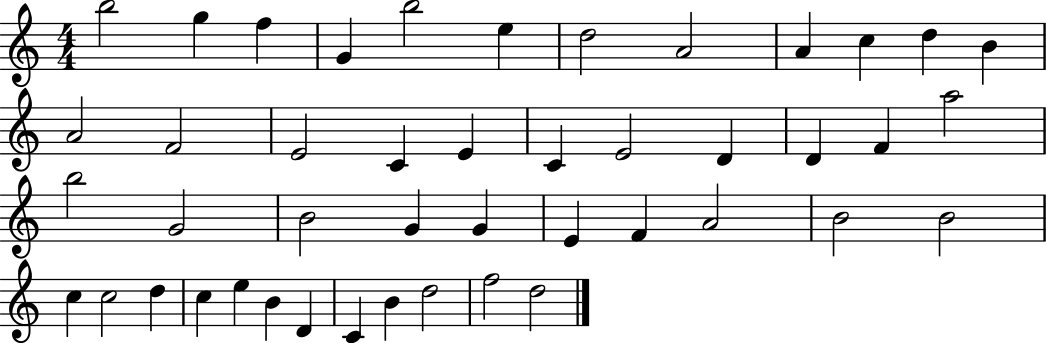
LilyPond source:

{
  \clef treble
  \numericTimeSignature
  \time 4/4
  \key c \major
  b''2 g''4 f''4 | g'4 b''2 e''4 | d''2 a'2 | a'4 c''4 d''4 b'4 | \break a'2 f'2 | e'2 c'4 e'4 | c'4 e'2 d'4 | d'4 f'4 a''2 | \break b''2 g'2 | b'2 g'4 g'4 | e'4 f'4 a'2 | b'2 b'2 | \break c''4 c''2 d''4 | c''4 e''4 b'4 d'4 | c'4 b'4 d''2 | f''2 d''2 | \break \bar "|."
}